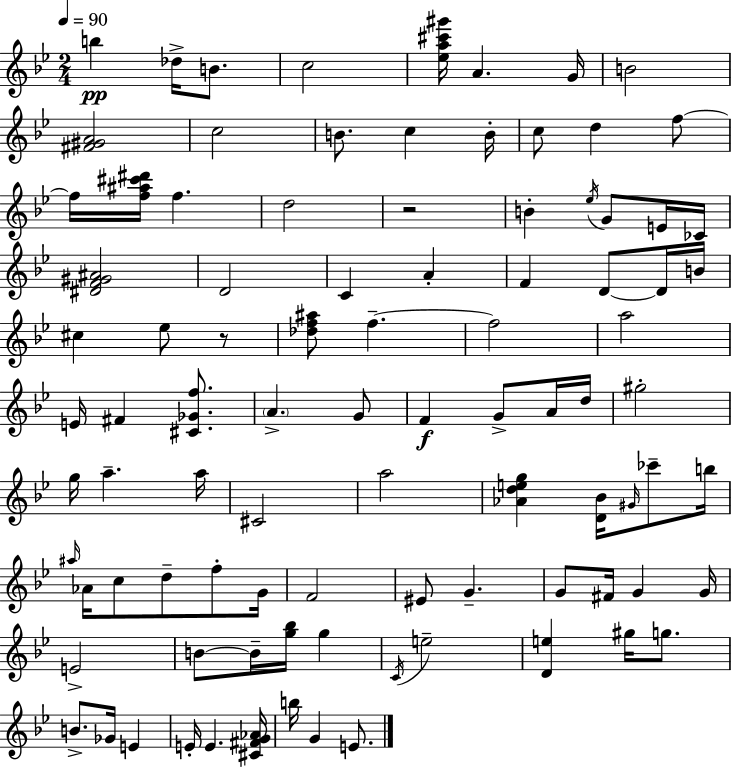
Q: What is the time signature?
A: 2/4